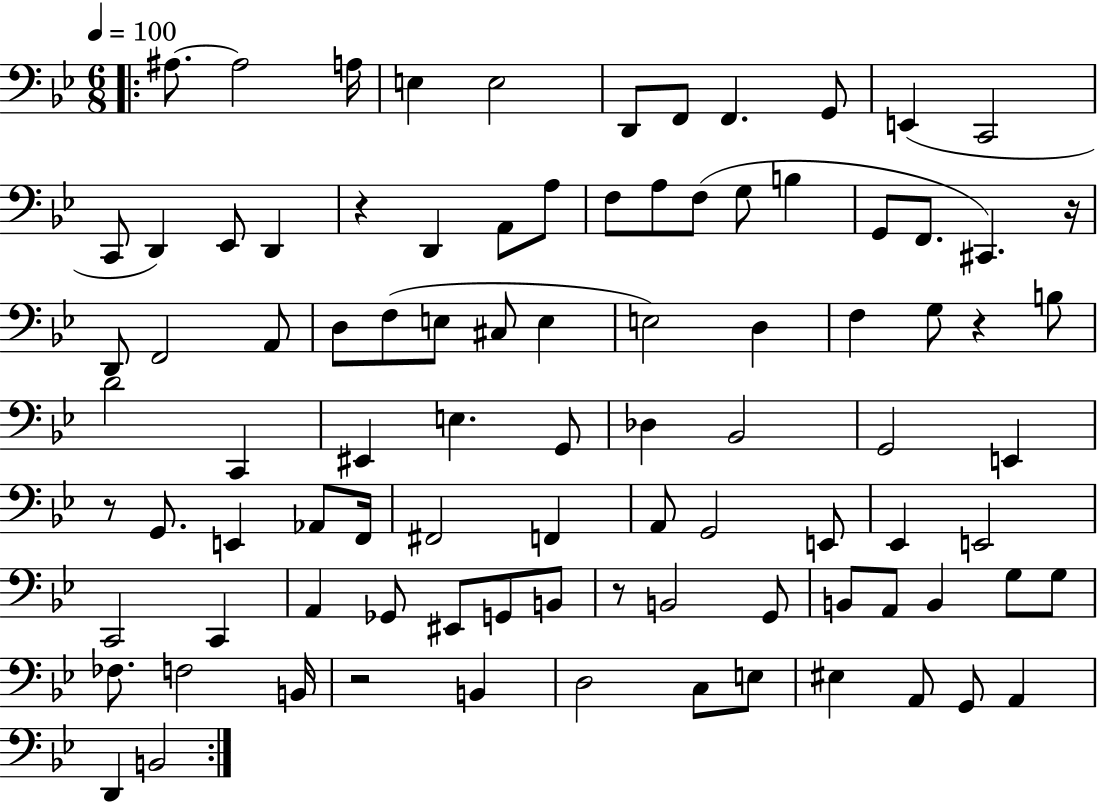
{
  \clef bass
  \numericTimeSignature
  \time 6/8
  \key bes \major
  \tempo 4 = 100
  \repeat volta 2 { \bar ".|:" ais8.~ ais2 a16 | e4 e2 | d,8 f,8 f,4. g,8 | e,4( c,2 | \break c,8 d,4) ees,8 d,4 | r4 d,4 a,8 a8 | f8 a8 f8( g8 b4 | g,8 f,8. cis,4.) r16 | \break d,8 f,2 a,8 | d8 f8( e8 cis8 e4 | e2) d4 | f4 g8 r4 b8 | \break d'2 c,4 | eis,4 e4. g,8 | des4 bes,2 | g,2 e,4 | \break r8 g,8. e,4 aes,8 f,16 | fis,2 f,4 | a,8 g,2 e,8 | ees,4 e,2 | \break c,2 c,4 | a,4 ges,8 eis,8 g,8 b,8 | r8 b,2 g,8 | b,8 a,8 b,4 g8 g8 | \break fes8. f2 b,16 | r2 b,4 | d2 c8 e8 | eis4 a,8 g,8 a,4 | \break d,4 b,2 | }
}